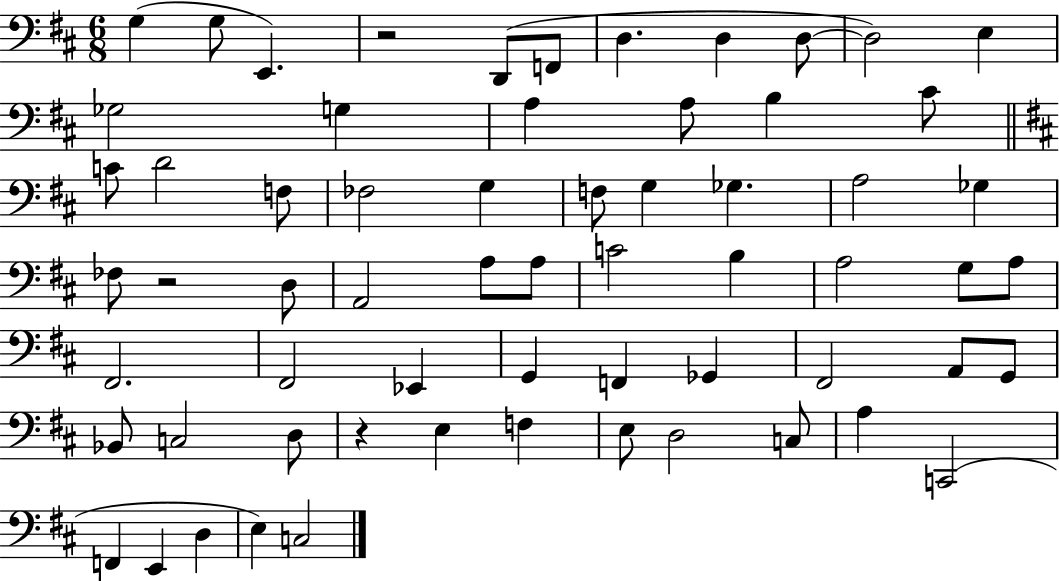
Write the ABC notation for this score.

X:1
T:
M:6/8
L:1/8
K:D clef=bass
(G,2 G, E,,3) | z4 (D,, =F,, | D,3 D,2 D,- | D,4) E,2 |
_G,4 =G,2 | A,2 A, B,2 C ||
K:Bm clef=bass
=C D4 =F, | _F,4 G,2 | =F, G,2 _G,3 | A,4 _G,2 |
_F, z4 D, | A,,4 A, A, | =C4 B,2 | A,4 G, A, |
F,,6 | F,,4 _E,,2 | G,,2 =F,,2 _G,,2 | F,,4 A,, G,, |
_B,, =C,4 D, | z2 E,2 =F,2 | E, D,4 =C, | A,2 (=C,,4 |
=F,,2 E,,2 D,2 | E,2) =C,4 |]